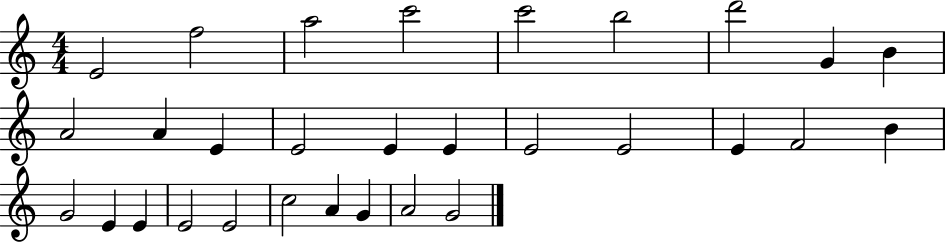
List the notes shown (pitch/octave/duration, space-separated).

E4/h F5/h A5/h C6/h C6/h B5/h D6/h G4/q B4/q A4/h A4/q E4/q E4/h E4/q E4/q E4/h E4/h E4/q F4/h B4/q G4/h E4/q E4/q E4/h E4/h C5/h A4/q G4/q A4/h G4/h